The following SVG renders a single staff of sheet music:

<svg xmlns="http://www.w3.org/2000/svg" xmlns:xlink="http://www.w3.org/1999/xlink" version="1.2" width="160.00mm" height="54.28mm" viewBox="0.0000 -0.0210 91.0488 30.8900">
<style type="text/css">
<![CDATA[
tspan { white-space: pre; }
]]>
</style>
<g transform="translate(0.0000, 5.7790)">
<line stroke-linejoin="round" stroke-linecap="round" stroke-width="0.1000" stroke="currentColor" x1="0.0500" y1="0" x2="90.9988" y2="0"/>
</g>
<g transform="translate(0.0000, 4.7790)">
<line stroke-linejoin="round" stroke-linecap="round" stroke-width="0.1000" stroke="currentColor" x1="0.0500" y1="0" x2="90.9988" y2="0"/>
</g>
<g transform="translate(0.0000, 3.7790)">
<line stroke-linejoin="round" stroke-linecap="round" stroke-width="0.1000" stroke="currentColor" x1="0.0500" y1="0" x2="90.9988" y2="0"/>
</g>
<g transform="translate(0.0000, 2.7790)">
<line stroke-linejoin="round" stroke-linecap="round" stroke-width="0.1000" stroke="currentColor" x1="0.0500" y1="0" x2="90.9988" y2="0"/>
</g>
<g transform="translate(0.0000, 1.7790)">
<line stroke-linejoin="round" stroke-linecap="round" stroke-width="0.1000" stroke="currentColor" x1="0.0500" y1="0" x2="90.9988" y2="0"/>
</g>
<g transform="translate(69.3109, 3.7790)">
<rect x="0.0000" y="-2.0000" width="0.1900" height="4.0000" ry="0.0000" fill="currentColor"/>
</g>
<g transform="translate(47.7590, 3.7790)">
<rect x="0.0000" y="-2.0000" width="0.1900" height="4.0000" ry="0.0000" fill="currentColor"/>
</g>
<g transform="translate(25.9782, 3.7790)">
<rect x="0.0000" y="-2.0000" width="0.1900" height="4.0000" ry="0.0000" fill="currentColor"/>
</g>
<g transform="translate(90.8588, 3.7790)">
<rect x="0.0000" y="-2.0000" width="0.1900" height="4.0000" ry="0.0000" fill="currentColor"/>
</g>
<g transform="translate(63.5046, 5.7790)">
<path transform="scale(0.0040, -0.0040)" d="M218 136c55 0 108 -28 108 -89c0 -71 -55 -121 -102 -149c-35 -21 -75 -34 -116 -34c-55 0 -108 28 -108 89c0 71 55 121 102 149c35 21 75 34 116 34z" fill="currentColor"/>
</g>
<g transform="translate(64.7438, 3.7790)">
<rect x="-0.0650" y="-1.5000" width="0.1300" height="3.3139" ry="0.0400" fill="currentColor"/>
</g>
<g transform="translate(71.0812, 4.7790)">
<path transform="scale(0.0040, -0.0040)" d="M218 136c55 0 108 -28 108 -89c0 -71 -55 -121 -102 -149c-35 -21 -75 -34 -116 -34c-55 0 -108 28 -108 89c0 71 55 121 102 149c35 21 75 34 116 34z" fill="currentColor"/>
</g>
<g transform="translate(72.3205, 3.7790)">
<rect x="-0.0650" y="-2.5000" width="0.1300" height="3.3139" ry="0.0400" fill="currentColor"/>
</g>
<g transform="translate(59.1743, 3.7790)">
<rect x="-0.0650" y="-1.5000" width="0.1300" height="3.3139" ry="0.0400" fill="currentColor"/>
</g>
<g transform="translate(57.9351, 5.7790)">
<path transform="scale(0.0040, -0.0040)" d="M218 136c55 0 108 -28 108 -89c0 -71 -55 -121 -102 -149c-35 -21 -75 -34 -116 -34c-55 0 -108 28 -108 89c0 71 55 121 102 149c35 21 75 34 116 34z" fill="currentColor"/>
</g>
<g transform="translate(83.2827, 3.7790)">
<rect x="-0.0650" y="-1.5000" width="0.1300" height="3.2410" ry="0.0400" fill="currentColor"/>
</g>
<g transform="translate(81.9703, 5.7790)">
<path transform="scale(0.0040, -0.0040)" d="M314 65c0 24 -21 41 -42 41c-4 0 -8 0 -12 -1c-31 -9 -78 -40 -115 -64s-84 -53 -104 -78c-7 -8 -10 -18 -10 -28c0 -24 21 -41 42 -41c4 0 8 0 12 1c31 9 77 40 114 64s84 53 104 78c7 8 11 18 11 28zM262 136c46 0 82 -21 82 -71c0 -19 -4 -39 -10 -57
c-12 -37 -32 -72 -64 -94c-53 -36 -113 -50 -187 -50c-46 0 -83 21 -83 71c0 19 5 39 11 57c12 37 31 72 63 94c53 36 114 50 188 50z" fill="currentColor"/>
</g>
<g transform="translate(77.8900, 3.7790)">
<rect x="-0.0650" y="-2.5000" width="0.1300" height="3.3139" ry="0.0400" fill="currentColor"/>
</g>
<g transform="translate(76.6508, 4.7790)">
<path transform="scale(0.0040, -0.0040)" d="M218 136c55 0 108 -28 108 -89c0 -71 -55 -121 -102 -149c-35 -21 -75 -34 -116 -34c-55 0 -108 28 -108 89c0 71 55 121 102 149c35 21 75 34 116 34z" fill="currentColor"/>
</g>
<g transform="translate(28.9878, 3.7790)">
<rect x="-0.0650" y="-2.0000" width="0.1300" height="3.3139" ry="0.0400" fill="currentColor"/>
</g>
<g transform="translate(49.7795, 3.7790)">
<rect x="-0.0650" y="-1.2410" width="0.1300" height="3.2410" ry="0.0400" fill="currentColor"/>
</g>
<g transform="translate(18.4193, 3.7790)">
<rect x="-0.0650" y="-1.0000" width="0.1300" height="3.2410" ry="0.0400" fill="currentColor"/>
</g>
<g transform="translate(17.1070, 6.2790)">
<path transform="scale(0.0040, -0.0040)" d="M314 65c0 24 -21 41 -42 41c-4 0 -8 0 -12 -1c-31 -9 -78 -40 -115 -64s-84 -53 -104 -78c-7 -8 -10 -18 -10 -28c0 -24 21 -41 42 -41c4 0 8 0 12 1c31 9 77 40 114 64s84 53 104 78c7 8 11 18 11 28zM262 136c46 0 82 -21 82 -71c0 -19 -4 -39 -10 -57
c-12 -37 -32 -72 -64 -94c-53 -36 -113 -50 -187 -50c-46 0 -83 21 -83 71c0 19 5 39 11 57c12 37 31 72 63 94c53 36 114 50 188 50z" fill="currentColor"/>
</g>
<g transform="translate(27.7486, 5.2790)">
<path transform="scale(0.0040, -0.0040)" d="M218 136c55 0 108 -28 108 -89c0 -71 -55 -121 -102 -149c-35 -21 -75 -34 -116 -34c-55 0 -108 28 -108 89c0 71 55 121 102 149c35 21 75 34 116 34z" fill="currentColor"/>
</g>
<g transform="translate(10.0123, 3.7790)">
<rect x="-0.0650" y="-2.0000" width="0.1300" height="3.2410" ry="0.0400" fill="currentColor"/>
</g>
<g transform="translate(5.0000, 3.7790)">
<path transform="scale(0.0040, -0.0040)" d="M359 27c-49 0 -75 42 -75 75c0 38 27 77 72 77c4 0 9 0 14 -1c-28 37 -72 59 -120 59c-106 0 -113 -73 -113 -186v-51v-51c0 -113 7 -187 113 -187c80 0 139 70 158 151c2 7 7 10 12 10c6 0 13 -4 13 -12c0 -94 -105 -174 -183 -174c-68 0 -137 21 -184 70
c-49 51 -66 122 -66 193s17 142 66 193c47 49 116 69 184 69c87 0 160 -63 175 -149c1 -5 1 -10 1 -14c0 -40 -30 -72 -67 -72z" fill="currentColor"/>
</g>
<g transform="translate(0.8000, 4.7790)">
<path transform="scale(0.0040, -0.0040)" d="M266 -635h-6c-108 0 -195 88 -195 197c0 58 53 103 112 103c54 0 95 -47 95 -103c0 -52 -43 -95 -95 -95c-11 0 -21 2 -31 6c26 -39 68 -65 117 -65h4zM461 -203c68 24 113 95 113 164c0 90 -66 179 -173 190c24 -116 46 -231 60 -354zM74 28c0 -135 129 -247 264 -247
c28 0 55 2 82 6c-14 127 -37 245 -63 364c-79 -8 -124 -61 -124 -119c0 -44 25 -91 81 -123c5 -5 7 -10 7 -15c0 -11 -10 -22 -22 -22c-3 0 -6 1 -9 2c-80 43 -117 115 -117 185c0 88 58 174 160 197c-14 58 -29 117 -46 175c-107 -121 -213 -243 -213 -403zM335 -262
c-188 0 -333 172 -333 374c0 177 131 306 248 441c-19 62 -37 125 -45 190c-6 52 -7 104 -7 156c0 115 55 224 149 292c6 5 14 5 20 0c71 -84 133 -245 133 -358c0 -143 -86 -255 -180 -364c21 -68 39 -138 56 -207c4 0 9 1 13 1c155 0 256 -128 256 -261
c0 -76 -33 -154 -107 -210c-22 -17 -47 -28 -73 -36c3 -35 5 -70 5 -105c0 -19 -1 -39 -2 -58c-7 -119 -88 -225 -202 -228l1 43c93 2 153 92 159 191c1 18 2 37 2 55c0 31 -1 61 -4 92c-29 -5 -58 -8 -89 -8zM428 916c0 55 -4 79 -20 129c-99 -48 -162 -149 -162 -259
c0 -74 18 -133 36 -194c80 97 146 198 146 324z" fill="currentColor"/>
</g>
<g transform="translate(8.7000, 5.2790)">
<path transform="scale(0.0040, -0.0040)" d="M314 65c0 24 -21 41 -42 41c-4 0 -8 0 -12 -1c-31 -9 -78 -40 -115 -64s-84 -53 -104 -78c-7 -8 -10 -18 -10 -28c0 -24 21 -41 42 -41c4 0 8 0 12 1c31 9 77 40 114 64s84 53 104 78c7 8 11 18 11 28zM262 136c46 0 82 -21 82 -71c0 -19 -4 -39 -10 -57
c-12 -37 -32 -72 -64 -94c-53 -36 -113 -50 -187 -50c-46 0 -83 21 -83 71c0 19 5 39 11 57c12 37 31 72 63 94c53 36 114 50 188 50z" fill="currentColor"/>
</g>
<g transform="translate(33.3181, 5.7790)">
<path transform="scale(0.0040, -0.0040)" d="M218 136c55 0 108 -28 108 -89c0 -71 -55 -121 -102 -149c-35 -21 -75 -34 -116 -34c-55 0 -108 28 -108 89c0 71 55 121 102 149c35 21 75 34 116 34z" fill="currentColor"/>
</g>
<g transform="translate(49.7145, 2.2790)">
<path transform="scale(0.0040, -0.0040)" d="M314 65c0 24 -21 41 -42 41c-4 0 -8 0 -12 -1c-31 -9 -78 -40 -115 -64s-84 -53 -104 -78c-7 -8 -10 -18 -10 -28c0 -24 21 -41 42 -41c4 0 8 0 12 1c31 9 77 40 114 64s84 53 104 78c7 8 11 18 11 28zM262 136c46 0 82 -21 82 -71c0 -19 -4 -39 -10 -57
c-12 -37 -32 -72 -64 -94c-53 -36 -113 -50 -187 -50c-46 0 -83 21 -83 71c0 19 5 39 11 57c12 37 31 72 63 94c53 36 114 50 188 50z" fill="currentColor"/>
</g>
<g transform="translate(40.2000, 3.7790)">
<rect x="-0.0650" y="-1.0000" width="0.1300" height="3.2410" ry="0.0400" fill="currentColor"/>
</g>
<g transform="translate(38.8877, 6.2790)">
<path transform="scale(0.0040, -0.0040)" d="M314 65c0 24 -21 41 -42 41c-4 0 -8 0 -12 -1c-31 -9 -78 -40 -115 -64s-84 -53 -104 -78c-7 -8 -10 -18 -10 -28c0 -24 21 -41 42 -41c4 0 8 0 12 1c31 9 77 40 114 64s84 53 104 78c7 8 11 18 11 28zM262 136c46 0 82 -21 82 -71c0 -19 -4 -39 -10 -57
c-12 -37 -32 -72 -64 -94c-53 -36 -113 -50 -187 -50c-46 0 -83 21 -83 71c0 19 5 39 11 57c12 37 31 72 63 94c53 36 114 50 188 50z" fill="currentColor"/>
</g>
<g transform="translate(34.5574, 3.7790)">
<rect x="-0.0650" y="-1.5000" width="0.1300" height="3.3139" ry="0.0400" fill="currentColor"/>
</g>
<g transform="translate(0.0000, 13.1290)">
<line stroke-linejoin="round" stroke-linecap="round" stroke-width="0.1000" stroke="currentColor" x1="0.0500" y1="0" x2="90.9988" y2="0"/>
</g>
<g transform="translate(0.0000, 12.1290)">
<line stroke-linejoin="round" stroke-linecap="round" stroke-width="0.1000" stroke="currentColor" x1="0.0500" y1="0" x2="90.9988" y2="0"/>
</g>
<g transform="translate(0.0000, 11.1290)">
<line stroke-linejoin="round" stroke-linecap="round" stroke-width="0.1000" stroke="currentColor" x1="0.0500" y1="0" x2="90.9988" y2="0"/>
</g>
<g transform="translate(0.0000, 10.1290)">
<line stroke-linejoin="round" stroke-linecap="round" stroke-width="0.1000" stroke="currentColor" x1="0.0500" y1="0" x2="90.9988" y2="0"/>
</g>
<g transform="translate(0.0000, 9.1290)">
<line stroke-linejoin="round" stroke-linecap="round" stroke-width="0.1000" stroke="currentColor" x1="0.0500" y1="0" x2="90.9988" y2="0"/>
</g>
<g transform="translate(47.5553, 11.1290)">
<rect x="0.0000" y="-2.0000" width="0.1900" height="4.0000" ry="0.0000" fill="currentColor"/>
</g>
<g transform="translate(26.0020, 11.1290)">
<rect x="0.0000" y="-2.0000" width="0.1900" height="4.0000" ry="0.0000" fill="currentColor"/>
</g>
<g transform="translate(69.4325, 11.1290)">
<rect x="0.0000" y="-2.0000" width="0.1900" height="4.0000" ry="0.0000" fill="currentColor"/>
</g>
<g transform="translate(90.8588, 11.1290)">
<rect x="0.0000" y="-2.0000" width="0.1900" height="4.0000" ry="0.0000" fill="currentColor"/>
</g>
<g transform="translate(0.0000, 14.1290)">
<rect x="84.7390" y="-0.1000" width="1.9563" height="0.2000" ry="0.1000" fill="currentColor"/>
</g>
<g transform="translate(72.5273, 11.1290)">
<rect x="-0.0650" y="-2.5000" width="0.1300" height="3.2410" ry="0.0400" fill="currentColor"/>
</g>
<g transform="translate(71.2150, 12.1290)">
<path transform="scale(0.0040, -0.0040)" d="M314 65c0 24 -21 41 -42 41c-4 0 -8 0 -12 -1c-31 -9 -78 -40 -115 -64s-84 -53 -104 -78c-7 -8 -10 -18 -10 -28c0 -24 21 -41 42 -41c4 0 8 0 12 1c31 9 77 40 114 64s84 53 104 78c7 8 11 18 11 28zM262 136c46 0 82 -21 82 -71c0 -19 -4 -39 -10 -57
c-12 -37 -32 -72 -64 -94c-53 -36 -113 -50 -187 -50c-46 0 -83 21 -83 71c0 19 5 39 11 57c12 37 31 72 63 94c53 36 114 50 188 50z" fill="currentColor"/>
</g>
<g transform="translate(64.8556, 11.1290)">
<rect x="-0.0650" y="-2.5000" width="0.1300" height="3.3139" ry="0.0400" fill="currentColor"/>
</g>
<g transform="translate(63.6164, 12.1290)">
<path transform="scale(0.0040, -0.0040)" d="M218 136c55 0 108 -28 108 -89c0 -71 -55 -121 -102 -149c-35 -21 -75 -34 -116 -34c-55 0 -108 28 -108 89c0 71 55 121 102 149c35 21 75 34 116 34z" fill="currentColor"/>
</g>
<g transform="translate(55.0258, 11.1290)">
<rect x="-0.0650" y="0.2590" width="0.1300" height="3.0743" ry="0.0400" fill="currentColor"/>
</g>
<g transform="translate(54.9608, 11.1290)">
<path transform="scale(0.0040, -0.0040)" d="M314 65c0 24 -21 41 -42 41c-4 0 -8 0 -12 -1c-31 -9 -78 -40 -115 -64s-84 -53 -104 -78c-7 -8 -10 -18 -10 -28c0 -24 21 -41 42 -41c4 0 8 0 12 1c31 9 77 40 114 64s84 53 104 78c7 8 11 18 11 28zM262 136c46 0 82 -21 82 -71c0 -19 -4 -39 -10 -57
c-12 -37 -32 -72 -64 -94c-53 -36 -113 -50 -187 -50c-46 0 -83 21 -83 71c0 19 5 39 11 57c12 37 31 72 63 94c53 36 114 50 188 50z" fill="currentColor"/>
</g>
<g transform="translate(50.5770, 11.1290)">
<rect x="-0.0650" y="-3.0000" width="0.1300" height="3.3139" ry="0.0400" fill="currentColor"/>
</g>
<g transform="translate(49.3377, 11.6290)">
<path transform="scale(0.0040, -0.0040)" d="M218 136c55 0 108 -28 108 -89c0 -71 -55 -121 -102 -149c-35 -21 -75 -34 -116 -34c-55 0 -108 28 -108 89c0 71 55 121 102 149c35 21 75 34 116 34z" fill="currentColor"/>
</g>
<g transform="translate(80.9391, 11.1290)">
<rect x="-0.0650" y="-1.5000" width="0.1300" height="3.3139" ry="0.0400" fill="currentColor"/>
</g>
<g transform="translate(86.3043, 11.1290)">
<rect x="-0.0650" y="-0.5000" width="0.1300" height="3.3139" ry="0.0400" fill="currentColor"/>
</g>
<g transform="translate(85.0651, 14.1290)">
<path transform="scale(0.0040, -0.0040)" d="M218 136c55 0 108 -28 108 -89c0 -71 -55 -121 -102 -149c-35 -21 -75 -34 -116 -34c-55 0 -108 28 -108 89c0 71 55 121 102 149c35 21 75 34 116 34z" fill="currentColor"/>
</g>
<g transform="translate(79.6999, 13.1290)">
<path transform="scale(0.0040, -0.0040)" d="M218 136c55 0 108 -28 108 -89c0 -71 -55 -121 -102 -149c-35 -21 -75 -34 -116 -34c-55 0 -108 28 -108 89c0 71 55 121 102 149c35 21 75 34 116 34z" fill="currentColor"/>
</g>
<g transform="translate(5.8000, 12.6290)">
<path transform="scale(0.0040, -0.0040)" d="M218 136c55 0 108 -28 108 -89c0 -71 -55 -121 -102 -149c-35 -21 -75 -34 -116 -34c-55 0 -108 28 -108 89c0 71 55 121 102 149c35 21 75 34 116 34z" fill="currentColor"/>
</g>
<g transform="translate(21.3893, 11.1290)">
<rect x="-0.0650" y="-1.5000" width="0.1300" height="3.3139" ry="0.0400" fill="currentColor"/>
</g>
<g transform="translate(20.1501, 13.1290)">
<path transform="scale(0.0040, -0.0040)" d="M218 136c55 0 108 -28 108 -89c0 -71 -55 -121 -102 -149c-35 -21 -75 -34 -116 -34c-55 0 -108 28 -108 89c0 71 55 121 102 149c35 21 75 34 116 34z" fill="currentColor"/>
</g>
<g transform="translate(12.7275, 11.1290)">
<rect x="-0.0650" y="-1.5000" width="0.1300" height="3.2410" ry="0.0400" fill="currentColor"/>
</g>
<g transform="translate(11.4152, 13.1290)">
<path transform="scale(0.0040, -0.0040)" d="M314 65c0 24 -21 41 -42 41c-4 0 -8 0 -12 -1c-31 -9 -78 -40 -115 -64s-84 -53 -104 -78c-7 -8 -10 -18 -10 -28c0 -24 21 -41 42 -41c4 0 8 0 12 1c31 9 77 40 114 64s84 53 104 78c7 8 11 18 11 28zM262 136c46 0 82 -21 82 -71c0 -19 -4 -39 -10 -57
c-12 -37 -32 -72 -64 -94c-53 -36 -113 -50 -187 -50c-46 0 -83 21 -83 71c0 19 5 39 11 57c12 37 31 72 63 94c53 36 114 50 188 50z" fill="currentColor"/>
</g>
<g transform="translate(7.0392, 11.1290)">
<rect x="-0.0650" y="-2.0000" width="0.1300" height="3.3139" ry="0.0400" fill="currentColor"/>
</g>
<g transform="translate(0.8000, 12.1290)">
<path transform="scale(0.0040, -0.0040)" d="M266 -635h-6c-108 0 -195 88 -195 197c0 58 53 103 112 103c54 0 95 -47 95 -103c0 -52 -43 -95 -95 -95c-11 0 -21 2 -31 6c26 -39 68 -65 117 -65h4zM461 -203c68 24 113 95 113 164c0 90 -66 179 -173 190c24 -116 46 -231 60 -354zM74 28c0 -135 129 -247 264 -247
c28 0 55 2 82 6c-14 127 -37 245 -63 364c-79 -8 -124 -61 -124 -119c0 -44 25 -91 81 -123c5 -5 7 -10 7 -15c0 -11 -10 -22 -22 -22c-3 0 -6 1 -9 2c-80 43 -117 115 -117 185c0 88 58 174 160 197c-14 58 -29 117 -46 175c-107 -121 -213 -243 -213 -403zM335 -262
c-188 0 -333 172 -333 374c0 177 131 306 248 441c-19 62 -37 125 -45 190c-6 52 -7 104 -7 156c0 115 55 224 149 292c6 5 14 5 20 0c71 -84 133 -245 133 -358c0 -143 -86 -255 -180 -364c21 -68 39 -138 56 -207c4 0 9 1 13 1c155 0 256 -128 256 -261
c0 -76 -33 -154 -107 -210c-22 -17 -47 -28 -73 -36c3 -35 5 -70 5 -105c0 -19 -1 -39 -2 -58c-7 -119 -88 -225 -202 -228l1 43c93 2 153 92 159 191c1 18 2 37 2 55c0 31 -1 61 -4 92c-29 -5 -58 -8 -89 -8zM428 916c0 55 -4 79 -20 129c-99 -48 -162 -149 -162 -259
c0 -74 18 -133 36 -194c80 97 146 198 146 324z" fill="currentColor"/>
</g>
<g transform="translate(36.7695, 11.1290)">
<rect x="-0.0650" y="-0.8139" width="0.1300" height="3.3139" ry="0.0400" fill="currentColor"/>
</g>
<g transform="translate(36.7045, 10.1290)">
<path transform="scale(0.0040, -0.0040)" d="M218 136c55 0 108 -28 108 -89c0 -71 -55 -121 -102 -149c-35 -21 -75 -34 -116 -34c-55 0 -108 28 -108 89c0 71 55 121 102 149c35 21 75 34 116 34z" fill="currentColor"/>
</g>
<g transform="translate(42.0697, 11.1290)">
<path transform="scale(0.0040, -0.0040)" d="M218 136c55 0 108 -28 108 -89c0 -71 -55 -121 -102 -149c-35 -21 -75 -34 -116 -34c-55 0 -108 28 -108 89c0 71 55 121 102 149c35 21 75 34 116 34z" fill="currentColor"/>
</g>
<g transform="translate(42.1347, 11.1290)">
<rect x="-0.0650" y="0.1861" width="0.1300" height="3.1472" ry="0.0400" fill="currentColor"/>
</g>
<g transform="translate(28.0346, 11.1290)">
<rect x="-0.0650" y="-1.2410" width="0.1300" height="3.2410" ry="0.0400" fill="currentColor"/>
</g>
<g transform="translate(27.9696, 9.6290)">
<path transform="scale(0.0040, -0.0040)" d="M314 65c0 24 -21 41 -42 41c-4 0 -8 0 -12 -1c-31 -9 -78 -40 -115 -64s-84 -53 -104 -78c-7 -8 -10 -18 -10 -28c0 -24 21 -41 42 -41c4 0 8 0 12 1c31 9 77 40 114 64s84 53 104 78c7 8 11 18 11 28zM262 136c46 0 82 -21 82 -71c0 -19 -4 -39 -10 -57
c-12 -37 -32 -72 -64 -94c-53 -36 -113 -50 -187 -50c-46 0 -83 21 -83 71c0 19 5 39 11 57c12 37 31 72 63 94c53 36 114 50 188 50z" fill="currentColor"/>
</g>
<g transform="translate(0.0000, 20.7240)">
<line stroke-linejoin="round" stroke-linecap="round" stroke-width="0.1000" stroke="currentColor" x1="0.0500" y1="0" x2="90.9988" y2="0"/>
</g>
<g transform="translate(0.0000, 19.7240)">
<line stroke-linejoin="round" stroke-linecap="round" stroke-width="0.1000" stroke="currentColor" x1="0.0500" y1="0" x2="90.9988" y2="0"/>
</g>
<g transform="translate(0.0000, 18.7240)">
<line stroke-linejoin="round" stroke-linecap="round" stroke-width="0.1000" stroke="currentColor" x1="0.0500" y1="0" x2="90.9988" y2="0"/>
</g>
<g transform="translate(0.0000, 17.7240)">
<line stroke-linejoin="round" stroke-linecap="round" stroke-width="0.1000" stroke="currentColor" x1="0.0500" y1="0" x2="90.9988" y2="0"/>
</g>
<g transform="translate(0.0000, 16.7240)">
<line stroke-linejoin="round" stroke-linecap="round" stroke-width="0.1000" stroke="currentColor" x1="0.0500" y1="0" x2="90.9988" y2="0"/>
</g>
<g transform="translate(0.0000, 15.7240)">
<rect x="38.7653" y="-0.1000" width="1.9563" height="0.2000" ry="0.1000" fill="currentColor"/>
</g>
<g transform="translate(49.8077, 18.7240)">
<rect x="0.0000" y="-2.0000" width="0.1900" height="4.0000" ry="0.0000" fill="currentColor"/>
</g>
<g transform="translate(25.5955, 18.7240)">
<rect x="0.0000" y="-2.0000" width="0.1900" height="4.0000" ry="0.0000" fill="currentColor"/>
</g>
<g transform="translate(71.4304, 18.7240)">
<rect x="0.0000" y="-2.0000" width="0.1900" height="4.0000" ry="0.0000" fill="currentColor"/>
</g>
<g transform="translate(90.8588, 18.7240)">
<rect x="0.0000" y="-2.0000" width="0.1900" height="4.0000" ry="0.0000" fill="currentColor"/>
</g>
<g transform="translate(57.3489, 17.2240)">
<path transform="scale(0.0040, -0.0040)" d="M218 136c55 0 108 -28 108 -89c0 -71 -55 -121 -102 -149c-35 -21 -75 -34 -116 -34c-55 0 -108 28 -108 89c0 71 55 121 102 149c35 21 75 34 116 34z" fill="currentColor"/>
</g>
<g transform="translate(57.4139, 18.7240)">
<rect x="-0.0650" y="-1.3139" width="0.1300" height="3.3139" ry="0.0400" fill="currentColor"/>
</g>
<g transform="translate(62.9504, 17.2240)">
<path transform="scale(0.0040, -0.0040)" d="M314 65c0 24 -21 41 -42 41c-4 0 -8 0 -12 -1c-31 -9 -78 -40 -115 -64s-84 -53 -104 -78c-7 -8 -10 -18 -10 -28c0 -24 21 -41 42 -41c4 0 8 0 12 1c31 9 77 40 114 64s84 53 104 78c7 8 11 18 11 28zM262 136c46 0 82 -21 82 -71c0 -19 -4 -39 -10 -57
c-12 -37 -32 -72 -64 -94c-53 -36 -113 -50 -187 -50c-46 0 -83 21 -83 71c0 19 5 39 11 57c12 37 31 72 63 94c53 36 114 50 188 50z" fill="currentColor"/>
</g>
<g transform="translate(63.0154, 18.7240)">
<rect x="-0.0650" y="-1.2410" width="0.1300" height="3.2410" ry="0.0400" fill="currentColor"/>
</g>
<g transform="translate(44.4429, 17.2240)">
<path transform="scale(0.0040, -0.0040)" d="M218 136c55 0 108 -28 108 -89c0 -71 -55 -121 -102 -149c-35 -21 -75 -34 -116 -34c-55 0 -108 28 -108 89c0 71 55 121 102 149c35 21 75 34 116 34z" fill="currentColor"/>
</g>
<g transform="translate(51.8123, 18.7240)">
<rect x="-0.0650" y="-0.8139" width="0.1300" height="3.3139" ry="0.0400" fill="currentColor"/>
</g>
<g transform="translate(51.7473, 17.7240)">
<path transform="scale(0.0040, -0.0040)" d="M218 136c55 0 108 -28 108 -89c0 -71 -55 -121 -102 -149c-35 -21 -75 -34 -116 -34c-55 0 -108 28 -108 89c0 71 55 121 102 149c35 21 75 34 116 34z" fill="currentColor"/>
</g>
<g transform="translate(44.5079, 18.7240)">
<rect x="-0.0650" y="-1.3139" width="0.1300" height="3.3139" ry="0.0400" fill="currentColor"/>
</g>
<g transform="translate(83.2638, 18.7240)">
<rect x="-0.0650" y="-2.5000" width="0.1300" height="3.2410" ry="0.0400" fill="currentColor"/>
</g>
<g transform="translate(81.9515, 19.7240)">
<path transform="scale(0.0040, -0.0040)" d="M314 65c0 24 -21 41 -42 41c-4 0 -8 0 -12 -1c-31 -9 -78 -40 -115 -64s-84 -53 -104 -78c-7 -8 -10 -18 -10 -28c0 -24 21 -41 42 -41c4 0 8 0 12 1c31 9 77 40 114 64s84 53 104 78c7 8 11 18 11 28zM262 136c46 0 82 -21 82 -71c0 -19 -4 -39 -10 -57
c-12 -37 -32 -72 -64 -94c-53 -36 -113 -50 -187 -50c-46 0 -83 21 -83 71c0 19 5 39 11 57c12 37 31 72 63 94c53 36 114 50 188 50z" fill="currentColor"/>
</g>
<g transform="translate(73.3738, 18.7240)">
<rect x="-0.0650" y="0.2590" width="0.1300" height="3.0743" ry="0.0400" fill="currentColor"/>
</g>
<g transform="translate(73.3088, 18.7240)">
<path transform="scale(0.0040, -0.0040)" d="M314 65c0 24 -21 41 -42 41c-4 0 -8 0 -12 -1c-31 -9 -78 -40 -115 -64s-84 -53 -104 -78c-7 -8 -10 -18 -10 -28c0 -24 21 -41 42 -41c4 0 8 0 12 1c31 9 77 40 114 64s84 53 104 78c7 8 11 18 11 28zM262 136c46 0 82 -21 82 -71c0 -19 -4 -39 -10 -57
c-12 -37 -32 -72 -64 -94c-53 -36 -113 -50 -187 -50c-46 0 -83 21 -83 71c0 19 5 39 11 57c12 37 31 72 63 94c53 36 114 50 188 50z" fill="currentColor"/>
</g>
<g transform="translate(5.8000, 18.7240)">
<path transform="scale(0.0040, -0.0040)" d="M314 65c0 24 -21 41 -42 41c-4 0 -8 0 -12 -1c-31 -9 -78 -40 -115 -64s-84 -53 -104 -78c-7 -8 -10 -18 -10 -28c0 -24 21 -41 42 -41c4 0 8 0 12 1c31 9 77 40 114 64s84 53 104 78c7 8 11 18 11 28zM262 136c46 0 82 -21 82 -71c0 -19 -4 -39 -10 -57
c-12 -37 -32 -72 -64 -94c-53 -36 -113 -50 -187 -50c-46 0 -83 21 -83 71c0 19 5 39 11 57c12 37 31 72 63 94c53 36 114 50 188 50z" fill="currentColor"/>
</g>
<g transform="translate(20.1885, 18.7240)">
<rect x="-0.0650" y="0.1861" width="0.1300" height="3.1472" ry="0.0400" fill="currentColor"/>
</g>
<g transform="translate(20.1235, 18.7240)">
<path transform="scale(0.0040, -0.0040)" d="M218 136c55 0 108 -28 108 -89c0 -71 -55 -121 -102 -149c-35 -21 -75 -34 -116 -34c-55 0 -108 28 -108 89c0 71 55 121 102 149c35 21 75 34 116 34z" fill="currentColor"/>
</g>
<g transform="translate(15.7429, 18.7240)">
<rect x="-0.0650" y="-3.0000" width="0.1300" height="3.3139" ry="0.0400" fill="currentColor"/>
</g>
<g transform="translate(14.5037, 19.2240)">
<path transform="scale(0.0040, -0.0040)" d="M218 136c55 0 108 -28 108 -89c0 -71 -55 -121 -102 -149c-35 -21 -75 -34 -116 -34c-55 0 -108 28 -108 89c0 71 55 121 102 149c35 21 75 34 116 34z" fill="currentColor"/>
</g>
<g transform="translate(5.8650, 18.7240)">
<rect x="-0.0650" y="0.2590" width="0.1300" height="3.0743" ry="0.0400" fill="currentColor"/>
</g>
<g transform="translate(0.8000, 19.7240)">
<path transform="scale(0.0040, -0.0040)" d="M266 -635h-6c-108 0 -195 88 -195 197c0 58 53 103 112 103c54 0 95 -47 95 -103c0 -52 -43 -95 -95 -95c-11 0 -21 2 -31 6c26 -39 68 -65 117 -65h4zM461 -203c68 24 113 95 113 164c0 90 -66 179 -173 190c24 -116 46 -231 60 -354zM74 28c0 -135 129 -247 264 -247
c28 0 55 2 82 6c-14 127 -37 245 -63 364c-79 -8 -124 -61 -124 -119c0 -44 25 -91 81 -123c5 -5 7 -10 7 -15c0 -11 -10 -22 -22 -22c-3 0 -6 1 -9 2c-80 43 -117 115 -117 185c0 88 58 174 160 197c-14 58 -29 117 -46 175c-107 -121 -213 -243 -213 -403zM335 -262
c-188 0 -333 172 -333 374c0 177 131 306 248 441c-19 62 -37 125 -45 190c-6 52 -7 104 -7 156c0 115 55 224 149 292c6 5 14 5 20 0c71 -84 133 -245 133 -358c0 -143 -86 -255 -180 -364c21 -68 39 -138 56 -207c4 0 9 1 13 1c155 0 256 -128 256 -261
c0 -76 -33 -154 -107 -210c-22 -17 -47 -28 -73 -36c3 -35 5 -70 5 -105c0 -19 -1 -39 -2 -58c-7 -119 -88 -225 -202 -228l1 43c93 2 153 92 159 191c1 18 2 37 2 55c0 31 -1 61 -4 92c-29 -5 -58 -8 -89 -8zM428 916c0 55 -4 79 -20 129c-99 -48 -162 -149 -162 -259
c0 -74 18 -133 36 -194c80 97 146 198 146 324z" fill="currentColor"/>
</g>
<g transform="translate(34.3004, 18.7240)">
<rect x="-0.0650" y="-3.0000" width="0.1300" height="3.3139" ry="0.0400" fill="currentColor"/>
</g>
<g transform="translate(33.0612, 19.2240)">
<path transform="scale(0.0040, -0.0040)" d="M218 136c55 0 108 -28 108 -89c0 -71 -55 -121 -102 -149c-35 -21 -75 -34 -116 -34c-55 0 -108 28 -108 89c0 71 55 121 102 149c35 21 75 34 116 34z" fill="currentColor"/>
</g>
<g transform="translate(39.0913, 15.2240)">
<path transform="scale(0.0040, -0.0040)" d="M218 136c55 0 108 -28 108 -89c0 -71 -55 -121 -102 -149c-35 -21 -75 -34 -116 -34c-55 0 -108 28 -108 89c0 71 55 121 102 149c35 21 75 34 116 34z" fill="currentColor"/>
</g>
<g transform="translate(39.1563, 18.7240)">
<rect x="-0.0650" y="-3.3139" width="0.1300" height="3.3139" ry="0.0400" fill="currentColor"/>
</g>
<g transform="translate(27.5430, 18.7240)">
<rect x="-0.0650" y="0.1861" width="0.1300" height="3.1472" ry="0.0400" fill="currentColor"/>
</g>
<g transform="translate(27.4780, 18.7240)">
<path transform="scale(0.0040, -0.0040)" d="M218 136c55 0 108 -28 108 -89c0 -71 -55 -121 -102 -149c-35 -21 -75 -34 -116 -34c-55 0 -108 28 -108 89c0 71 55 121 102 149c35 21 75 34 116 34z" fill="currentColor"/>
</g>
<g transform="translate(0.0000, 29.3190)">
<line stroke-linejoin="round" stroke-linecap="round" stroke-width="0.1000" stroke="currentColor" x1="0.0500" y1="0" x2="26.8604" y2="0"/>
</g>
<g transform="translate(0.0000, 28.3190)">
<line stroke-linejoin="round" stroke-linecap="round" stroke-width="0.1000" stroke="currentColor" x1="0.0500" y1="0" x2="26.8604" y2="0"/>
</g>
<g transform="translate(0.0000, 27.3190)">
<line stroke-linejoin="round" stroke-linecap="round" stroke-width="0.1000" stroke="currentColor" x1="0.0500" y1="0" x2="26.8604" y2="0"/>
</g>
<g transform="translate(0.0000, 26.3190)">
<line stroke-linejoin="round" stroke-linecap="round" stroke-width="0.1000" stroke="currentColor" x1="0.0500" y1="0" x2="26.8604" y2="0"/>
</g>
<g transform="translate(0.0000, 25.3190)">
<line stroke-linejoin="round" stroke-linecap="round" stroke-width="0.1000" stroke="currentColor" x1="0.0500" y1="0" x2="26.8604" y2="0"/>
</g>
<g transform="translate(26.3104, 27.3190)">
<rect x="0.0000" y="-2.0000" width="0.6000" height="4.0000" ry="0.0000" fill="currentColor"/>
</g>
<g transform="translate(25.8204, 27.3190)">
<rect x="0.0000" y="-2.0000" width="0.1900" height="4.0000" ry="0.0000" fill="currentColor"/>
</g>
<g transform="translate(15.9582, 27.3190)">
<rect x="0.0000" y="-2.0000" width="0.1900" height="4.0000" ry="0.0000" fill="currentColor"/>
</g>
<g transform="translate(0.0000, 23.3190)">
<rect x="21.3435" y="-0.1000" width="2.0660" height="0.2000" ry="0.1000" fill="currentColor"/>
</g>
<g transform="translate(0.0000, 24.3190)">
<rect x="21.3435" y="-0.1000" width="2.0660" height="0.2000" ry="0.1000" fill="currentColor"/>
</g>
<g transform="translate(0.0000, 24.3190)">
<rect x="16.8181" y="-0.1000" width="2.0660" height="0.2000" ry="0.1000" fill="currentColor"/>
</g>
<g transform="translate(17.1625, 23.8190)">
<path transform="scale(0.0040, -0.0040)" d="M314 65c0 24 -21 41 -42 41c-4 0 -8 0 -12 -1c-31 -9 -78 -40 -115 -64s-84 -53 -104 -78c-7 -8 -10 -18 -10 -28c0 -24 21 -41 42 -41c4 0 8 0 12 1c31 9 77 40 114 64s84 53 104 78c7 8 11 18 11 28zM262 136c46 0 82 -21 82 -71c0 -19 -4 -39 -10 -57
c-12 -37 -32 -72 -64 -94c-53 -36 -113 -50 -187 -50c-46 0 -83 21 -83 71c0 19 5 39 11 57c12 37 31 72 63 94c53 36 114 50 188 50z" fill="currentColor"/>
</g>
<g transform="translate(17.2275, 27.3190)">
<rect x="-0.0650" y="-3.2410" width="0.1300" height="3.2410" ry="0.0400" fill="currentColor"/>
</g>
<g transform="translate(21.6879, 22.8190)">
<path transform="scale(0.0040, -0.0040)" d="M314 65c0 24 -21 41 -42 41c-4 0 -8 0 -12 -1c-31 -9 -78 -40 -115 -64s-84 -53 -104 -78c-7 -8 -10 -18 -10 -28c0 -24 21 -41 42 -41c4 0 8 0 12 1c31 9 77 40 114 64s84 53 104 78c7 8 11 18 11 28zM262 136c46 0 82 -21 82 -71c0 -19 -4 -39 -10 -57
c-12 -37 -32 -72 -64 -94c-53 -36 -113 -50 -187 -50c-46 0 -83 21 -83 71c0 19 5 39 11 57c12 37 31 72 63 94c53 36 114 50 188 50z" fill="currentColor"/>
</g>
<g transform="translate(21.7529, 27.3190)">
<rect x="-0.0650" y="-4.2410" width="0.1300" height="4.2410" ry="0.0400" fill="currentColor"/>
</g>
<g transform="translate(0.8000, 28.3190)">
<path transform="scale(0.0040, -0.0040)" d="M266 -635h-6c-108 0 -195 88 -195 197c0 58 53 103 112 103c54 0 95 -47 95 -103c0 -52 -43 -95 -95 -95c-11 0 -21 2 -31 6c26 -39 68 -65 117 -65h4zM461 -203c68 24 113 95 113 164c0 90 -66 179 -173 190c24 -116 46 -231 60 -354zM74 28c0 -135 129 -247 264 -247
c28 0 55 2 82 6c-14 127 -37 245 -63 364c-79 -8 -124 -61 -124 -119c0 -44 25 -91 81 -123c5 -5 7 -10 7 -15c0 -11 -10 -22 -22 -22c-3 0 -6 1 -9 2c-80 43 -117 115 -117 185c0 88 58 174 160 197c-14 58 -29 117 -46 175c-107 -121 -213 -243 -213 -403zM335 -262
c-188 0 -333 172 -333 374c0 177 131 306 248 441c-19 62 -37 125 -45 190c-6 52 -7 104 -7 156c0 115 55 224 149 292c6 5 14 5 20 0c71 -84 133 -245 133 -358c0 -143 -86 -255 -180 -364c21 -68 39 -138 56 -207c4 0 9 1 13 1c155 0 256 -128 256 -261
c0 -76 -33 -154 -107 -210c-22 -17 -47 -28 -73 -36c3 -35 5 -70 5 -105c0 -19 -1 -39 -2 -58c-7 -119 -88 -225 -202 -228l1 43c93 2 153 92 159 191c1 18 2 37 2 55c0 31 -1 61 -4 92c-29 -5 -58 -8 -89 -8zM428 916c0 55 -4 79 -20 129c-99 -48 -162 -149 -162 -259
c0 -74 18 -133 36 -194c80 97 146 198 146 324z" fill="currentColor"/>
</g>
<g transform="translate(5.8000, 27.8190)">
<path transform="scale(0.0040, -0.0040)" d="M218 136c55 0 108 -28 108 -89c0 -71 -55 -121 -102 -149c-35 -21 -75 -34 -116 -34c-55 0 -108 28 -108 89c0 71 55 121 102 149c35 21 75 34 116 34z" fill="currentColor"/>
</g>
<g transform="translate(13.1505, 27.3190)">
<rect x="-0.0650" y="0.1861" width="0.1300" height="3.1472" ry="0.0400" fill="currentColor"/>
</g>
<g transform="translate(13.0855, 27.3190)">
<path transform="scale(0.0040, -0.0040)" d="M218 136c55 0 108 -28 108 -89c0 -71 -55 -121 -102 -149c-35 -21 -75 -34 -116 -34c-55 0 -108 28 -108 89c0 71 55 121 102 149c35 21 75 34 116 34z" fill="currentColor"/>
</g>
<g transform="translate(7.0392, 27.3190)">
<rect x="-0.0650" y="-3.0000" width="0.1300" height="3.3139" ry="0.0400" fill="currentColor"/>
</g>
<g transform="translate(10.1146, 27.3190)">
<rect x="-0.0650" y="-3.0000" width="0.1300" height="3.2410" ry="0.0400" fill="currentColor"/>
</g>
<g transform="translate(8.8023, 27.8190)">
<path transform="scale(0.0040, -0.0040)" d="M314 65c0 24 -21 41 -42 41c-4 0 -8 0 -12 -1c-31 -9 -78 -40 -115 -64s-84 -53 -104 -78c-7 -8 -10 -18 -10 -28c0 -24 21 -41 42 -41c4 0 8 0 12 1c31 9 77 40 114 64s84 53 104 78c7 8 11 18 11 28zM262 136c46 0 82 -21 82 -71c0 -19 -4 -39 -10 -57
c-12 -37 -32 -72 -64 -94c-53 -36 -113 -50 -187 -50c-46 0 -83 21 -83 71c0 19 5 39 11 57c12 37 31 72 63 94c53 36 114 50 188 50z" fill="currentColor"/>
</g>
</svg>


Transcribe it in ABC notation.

X:1
T:
M:C
L:1/8
K:C
F4 D4 | F2 E2 D4 | e4 E2 E2 | G2 G2 E4 |
F2 E4 E2 | e4 d2 B2 | A2 B4 G2 | G4 E2 C2 |
B4 A2 B2 | B2 A2 b2 e2 | d2 e2 e4 | B4 G4 |
A2 A4 B2 | b4 d'4 |]